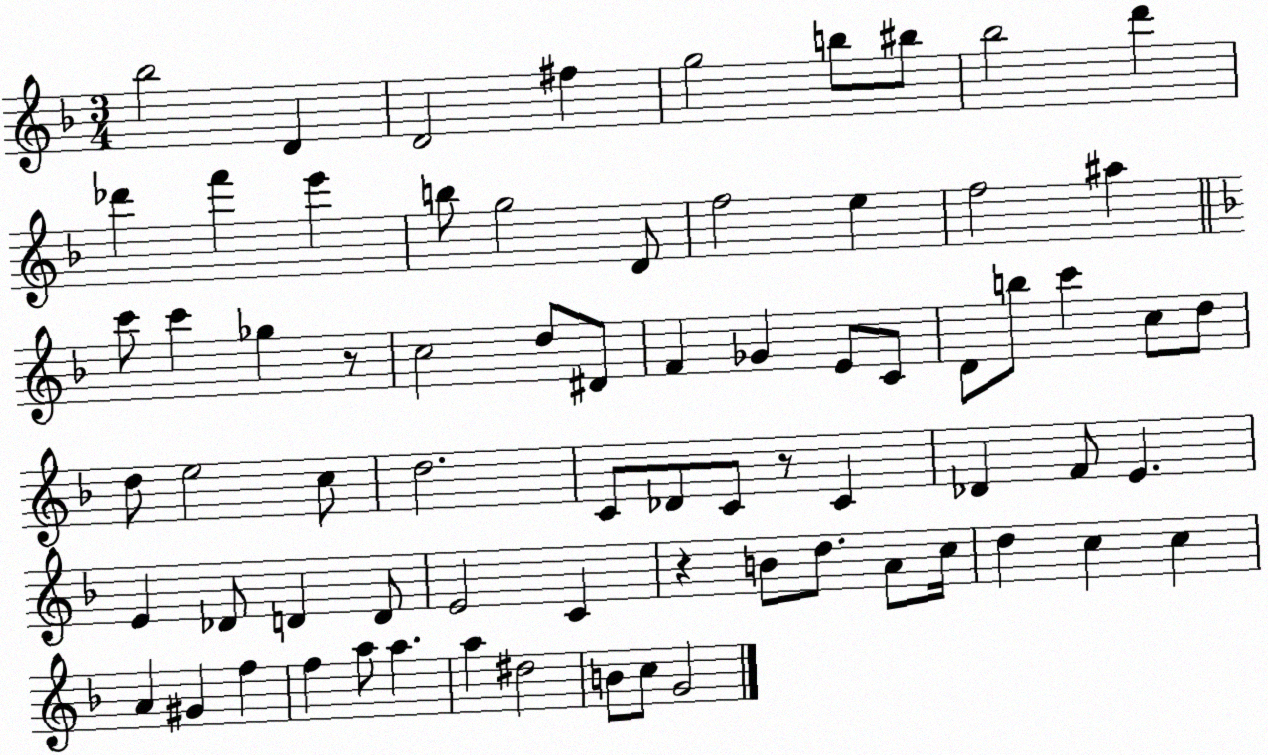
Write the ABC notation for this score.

X:1
T:
M:3/4
L:1/8
K:F
b4 D2 | D4 ^f2 | g4 =b ^b | b4 d'2 |
_d'2 f'2 e'2 | =b g4 D | f4 e2 | f4 ^a2 ||
K:F
c' c'2 _g2 z | c4 d ^D | F2 _G2 E C | D =b c'2 c d |
d e4 c | d6 | C _D C z C2 | _D2 F E3 |
E2 _D =D2 =D | E4 C2 | z2 =B d3/2 A c/2 | d2 c2 c2 |
A2 ^G2 f2 | f2 a a3 | a2 ^d4 | =B c G4 |]